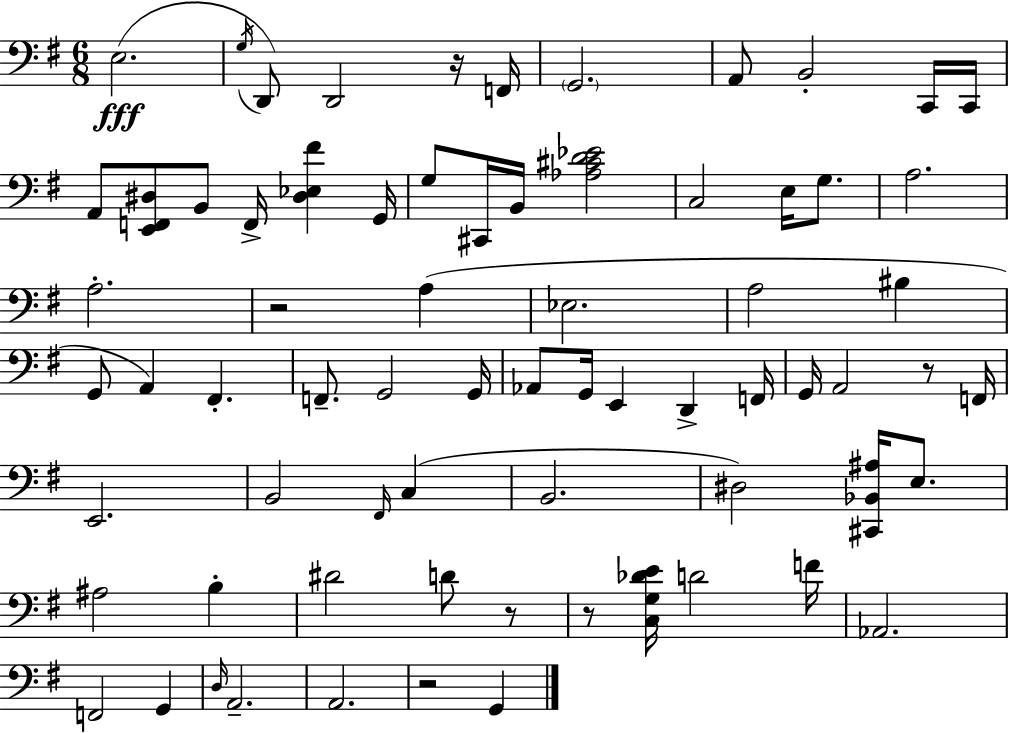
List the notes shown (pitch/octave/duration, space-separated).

E3/h. {G3/s} D2/e D2/h R/s F2/s G2/h. A2/e B2/h C2/s C2/s A2/e [E2,F2,D#3]/e B2/e F2/s [D#3,Eb3,F#4]/q G2/s G3/e C#2/s B2/s [Ab3,C#4,D4,Eb4]/h C3/h E3/s G3/e. A3/h. A3/h. R/h A3/q Eb3/h. A3/h B#3/q G2/e A2/q F#2/q. F2/e. G2/h G2/s Ab2/e G2/s E2/q D2/q F2/s G2/s A2/h R/e F2/s E2/h. B2/h {F#2/s} C3/q B2/h. D#3/h [C#2,Bb2,A#3]/s E3/e. A#3/h B3/q D#4/h D4/e R/e R/e [C3,G3,Db4,E4]/s D4/h F4/s Ab2/h. F2/h G2/q {D3/s} A2/h. A2/h. R/h G2/q